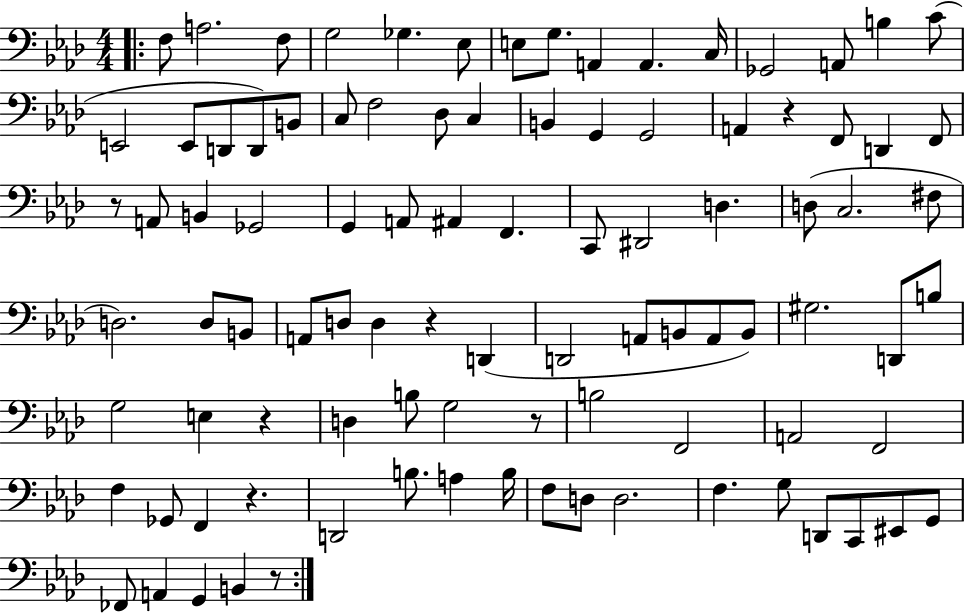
{
  \clef bass
  \numericTimeSignature
  \time 4/4
  \key aes \major
  \repeat volta 2 { \bar ".|:" f8 a2. f8 | g2 ges4. ees8 | e8 g8. a,4 a,4. c16 | ges,2 a,8 b4 c'8( | \break e,2 e,8 d,8 d,8) b,8 | c8 f2 des8 c4 | b,4 g,4 g,2 | a,4 r4 f,8 d,4 f,8 | \break r8 a,8 b,4 ges,2 | g,4 a,8 ais,4 f,4. | c,8 dis,2 d4. | d8( c2. fis8 | \break d2.) d8 b,8 | a,8 d8 d4 r4 d,4( | d,2 a,8 b,8 a,8 b,8) | gis2. d,8 b8 | \break g2 e4 r4 | d4 b8 g2 r8 | b2 f,2 | a,2 f,2 | \break f4 ges,8 f,4 r4. | d,2 b8. a4 b16 | f8 d8 d2. | f4. g8 d,8 c,8 eis,8 g,8 | \break fes,8 a,4 g,4 b,4 r8 | }
}